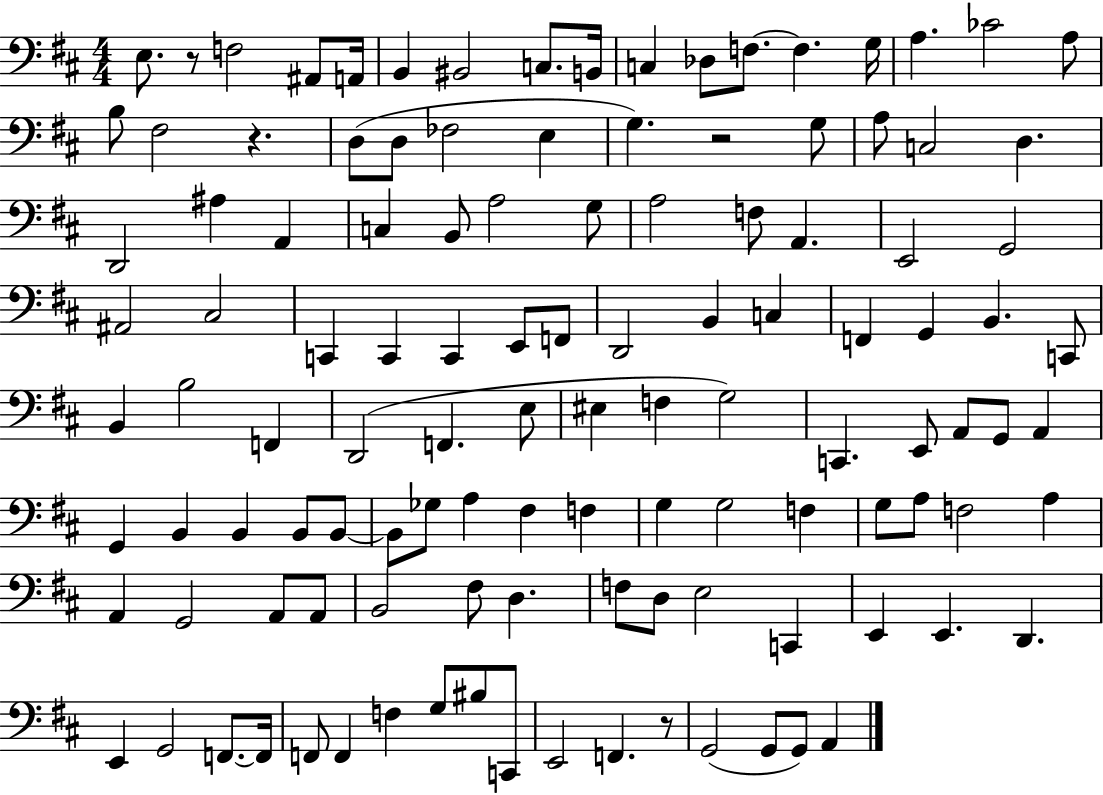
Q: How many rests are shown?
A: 4